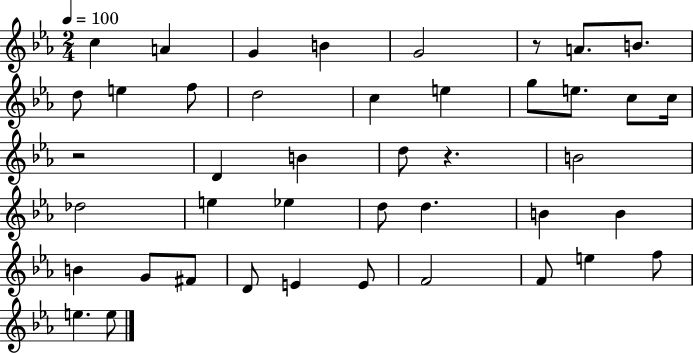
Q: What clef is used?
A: treble